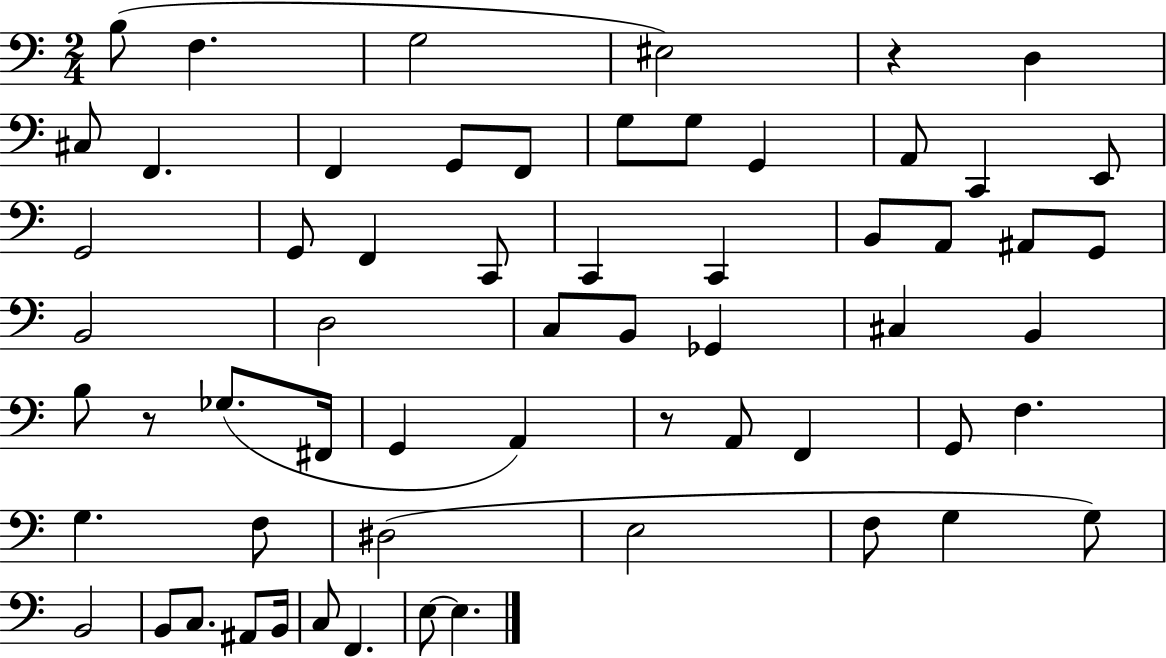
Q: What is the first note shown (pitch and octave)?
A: B3